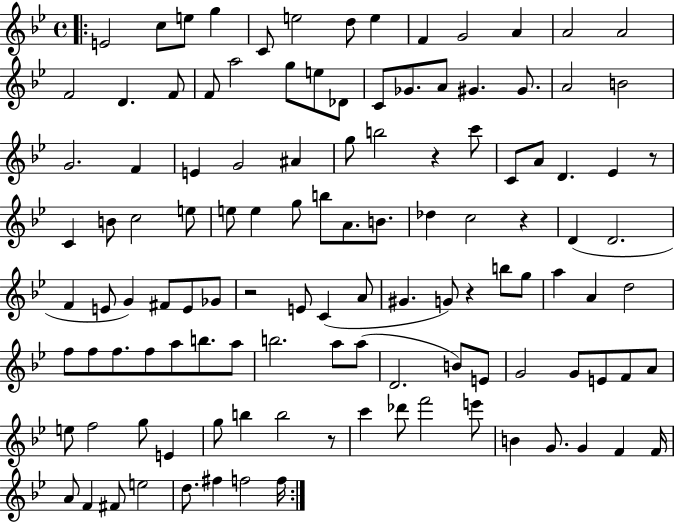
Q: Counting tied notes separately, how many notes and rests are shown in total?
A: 118